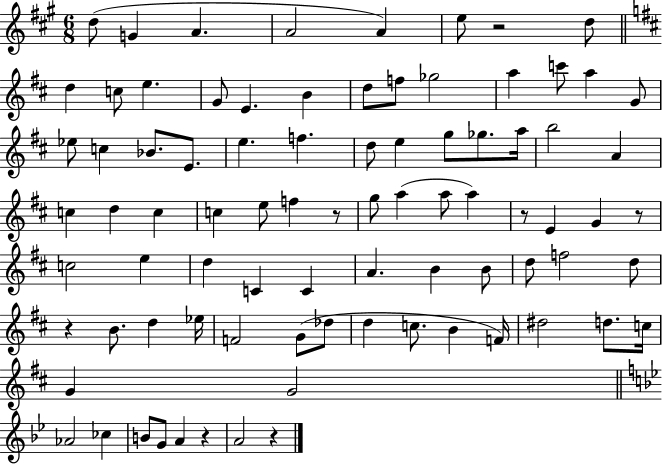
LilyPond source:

{
  \clef treble
  \numericTimeSignature
  \time 6/8
  \key a \major
  d''8( g'4 a'4. | a'2 a'4) | e''8 r2 d''8 | \bar "||" \break \key b \minor d''4 c''8 e''4. | g'8 e'4. b'4 | d''8 f''8 ges''2 | a''4 c'''8 a''4 g'8 | \break ees''8 c''4 bes'8. e'8. | e''4. f''4. | d''8 e''4 g''8 ges''8. a''16 | b''2 a'4 | \break c''4 d''4 c''4 | c''4 e''8 f''4 r8 | g''8 a''4( a''8 a''4) | r8 e'4 g'4 r8 | \break c''2 e''4 | d''4 c'4 c'4 | a'4. b'4 b'8 | d''8 f''2 d''8 | \break r4 b'8. d''4 ees''16 | f'2 g'8( des''8 | d''4 c''8. b'4 f'16) | dis''2 d''8. c''16 | \break g'4 g'2 | \bar "||" \break \key bes \major aes'2 ces''4 | b'8 g'8 a'4 r4 | a'2 r4 | \bar "|."
}